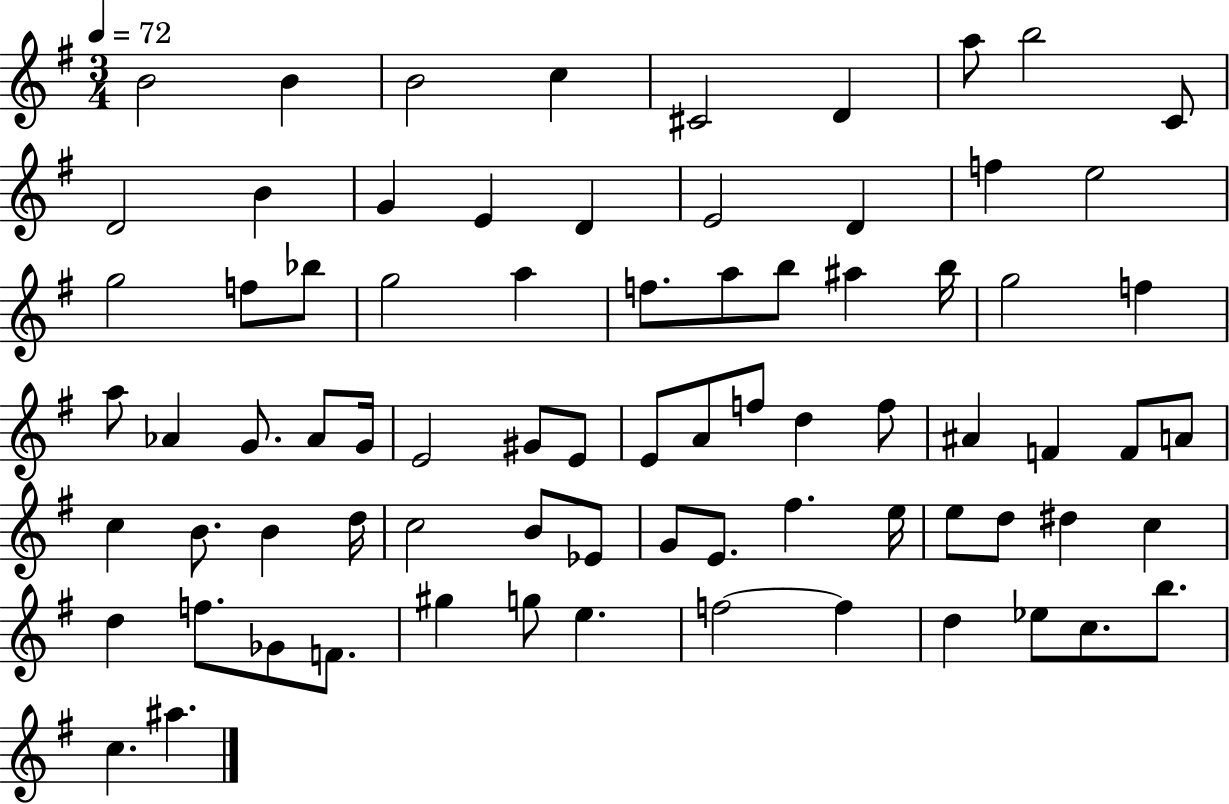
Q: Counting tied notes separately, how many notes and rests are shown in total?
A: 77